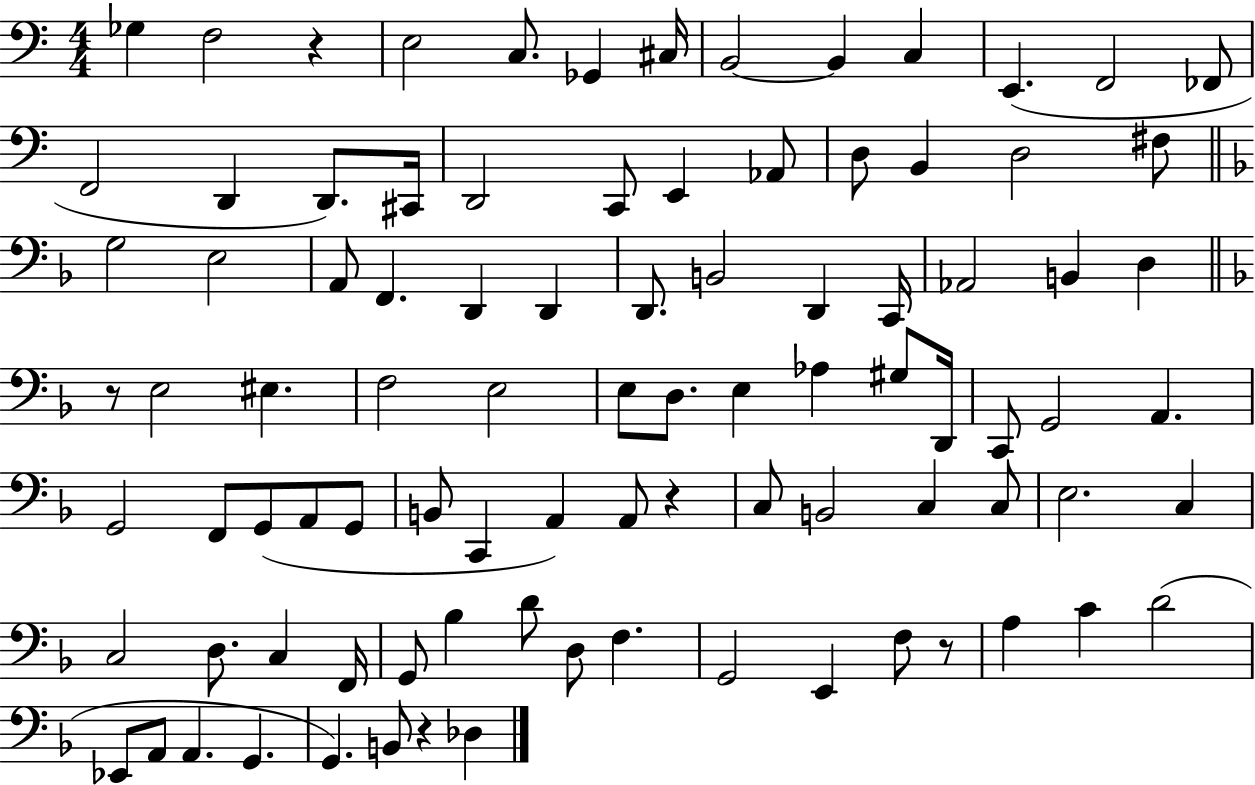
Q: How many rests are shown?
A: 5